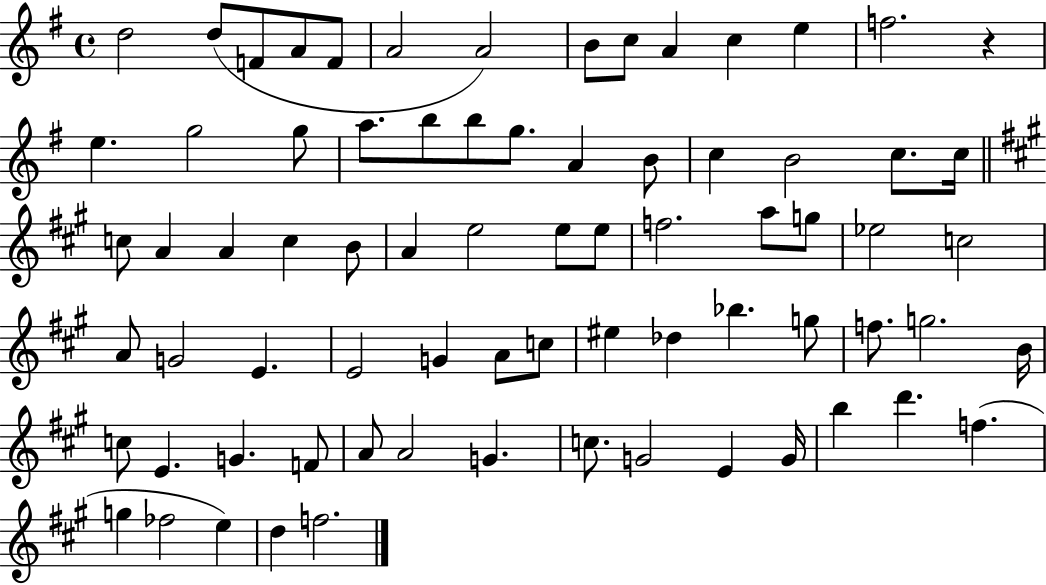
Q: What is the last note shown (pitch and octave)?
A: F5